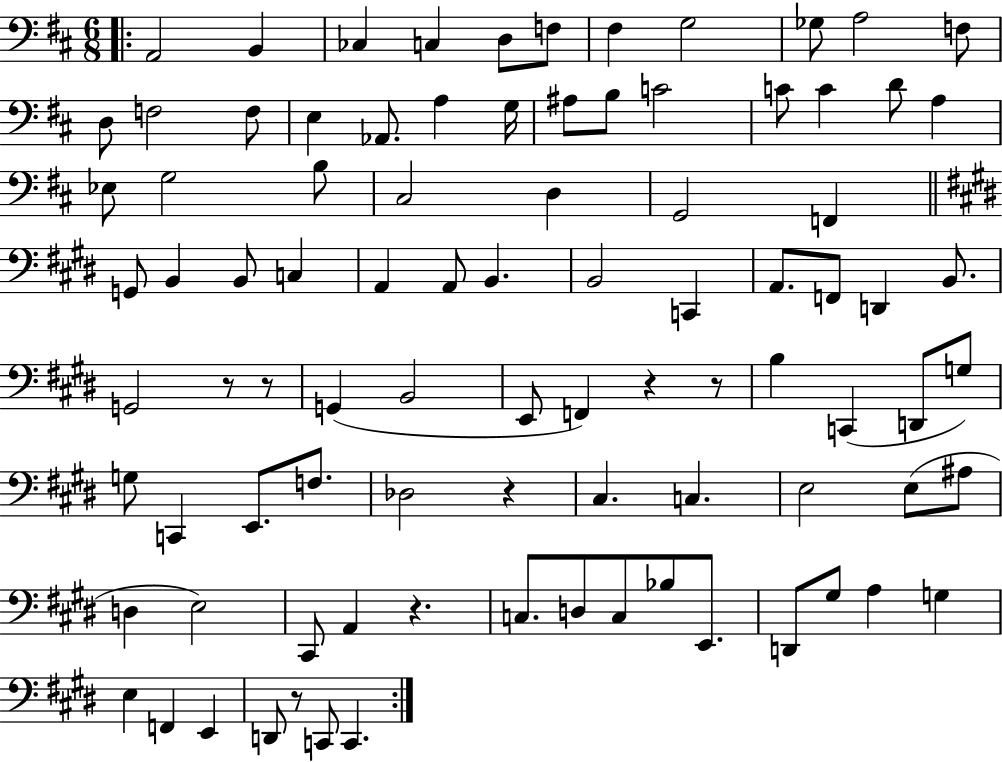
{
  \clef bass
  \numericTimeSignature
  \time 6/8
  \key d \major
  \repeat volta 2 { \bar ".|:" a,2 b,4 | ces4 c4 d8 f8 | fis4 g2 | ges8 a2 f8 | \break d8 f2 f8 | e4 aes,8. a4 g16 | ais8 b8 c'2 | c'8 c'4 d'8 a4 | \break ees8 g2 b8 | cis2 d4 | g,2 f,4 | \bar "||" \break \key e \major g,8 b,4 b,8 c4 | a,4 a,8 b,4. | b,2 c,4 | a,8. f,8 d,4 b,8. | \break g,2 r8 r8 | g,4( b,2 | e,8 f,4) r4 r8 | b4 c,4( d,8 g8) | \break g8 c,4 e,8. f8. | des2 r4 | cis4. c4. | e2 e8( ais8 | \break d4 e2) | cis,8 a,4 r4. | c8. d8 c8 bes8 e,8. | d,8 gis8 a4 g4 | \break e4 f,4 e,4 | d,8 r8 c,8 c,4. | }
}